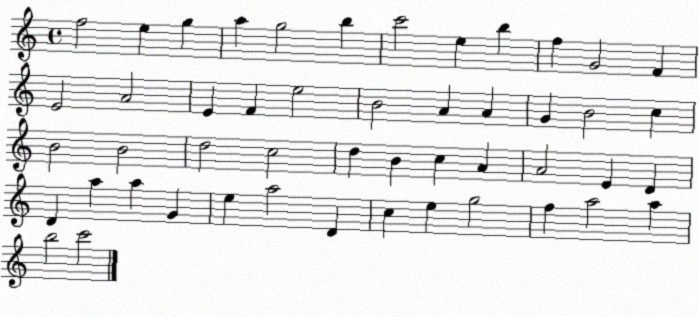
X:1
T:
M:C
L:1/8
K:C
f4 e2 g2 | a2 g4 b2 | c'4 e2 b2 | f2 G4 F2 |
E4 A4 | E2 F2 e4 | B4 A2 A2 | G2 B4 c2 |
B4 B4 | d4 c4 | d2 B2 c2 A2 | A4 E2 D2 |
D2 a2 a2 G2 | e2 a4 D2 | c2 e2 g4 | f2 a4 a2 |
b4 c'4 |]